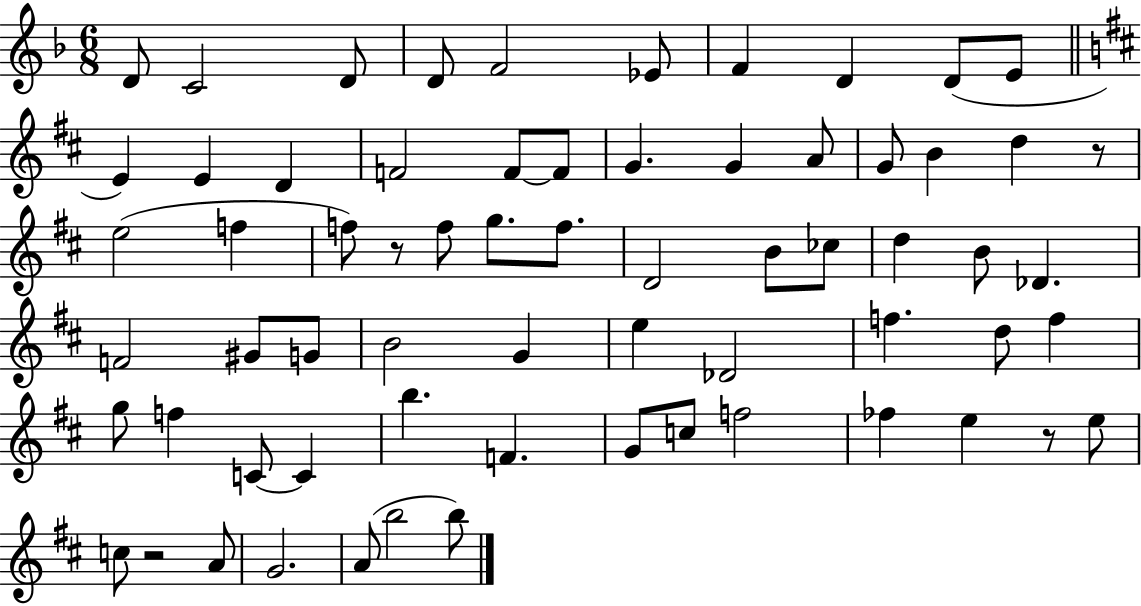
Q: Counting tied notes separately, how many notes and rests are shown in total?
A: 66